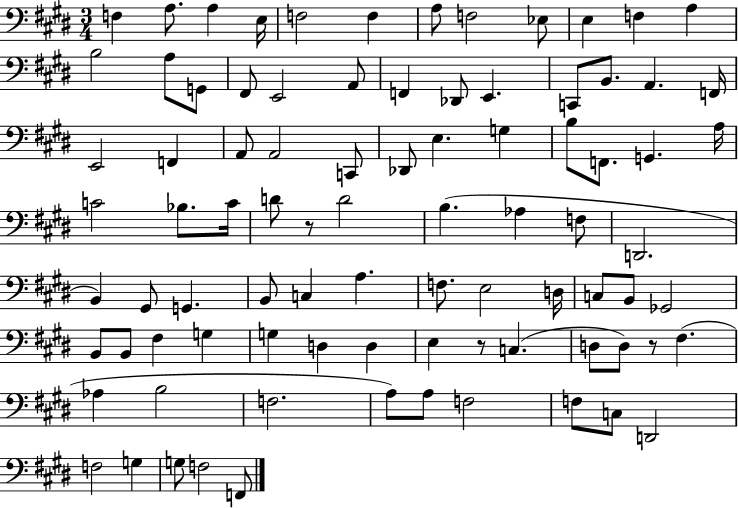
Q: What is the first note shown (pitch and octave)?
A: F3